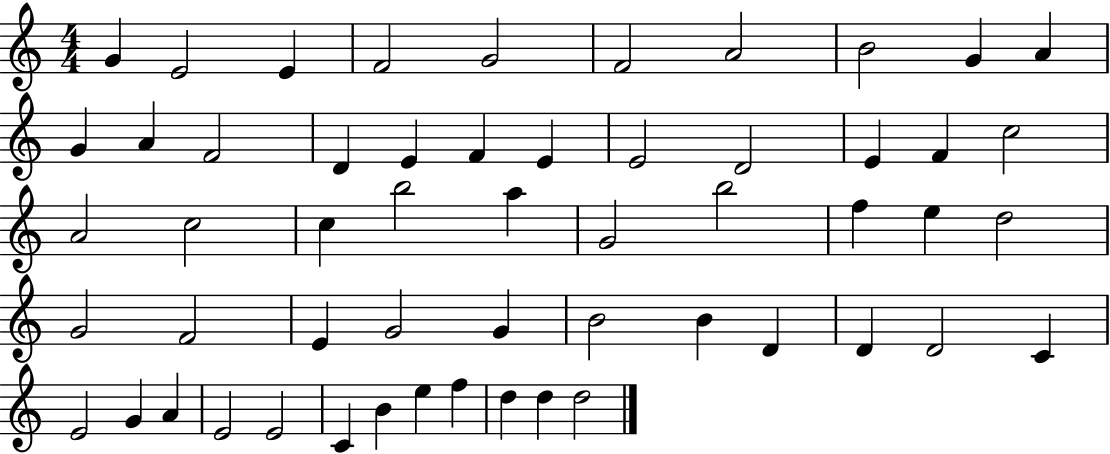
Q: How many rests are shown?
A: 0